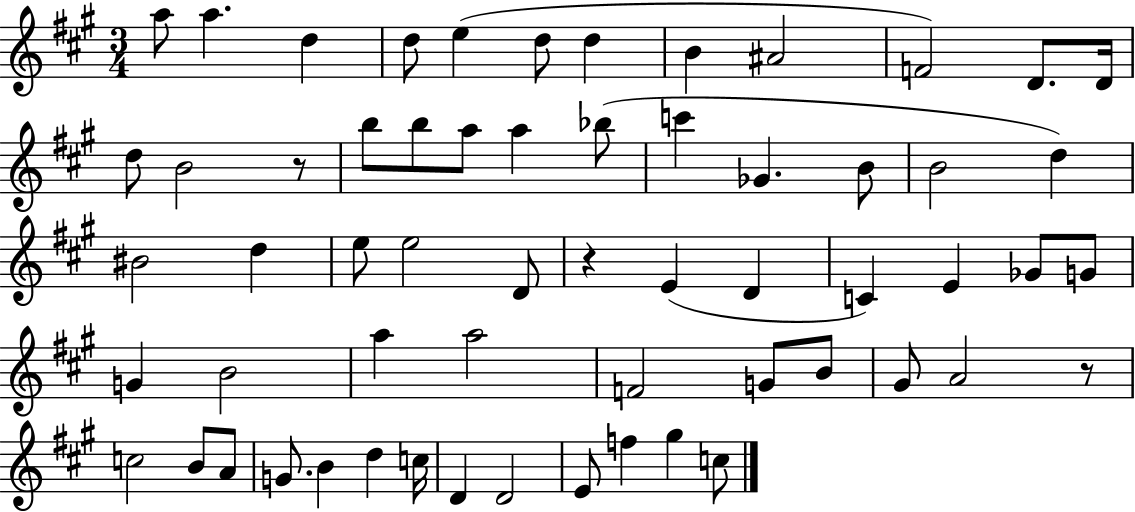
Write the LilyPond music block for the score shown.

{
  \clef treble
  \numericTimeSignature
  \time 3/4
  \key a \major
  a''8 a''4. d''4 | d''8 e''4( d''8 d''4 | b'4 ais'2 | f'2) d'8. d'16 | \break d''8 b'2 r8 | b''8 b''8 a''8 a''4 bes''8( | c'''4 ges'4. b'8 | b'2 d''4) | \break bis'2 d''4 | e''8 e''2 d'8 | r4 e'4( d'4 | c'4) e'4 ges'8 g'8 | \break g'4 b'2 | a''4 a''2 | f'2 g'8 b'8 | gis'8 a'2 r8 | \break c''2 b'8 a'8 | g'8. b'4 d''4 c''16 | d'4 d'2 | e'8 f''4 gis''4 c''8 | \break \bar "|."
}